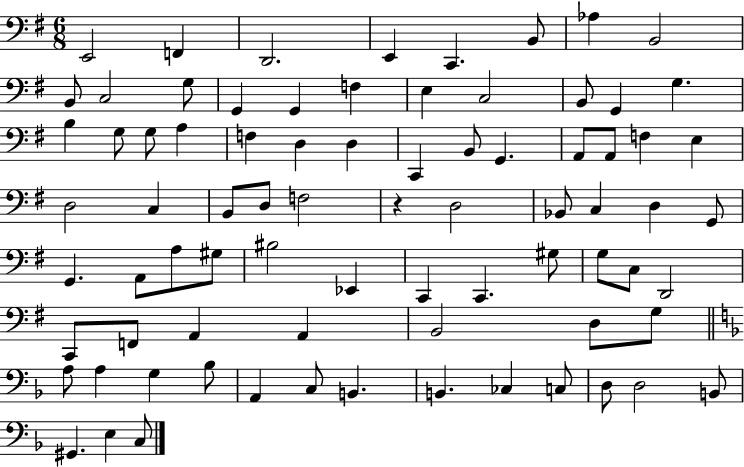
E2/h F2/q D2/h. E2/q C2/q. B2/e Ab3/q B2/h B2/e C3/h G3/e G2/q G2/q F3/q E3/q C3/h B2/e G2/q G3/q. B3/q G3/e G3/e A3/q F3/q D3/q D3/q C2/q B2/e G2/q. A2/e A2/e F3/q E3/q D3/h C3/q B2/e D3/e F3/h R/q D3/h Bb2/e C3/q D3/q G2/e G2/q. A2/e A3/e G#3/e B#3/h Eb2/q C2/q C2/q. G#3/e G3/e C3/e D2/h C2/e F2/e A2/q A2/q B2/h D3/e G3/e A3/e A3/q G3/q Bb3/e A2/q C3/e B2/q. B2/q. Cb3/q C3/e D3/e D3/h B2/e G#2/q. E3/q C3/e